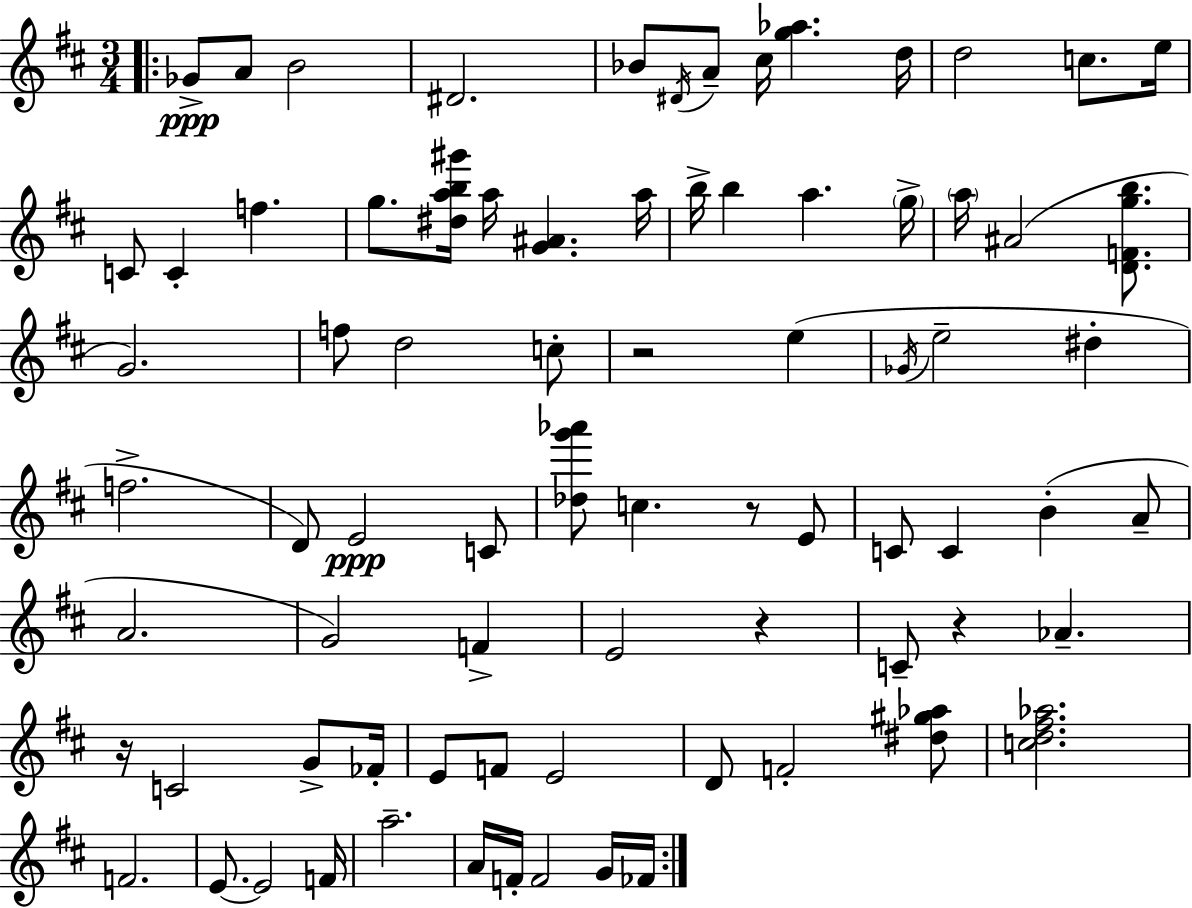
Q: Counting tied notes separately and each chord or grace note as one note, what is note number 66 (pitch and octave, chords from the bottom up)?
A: E4